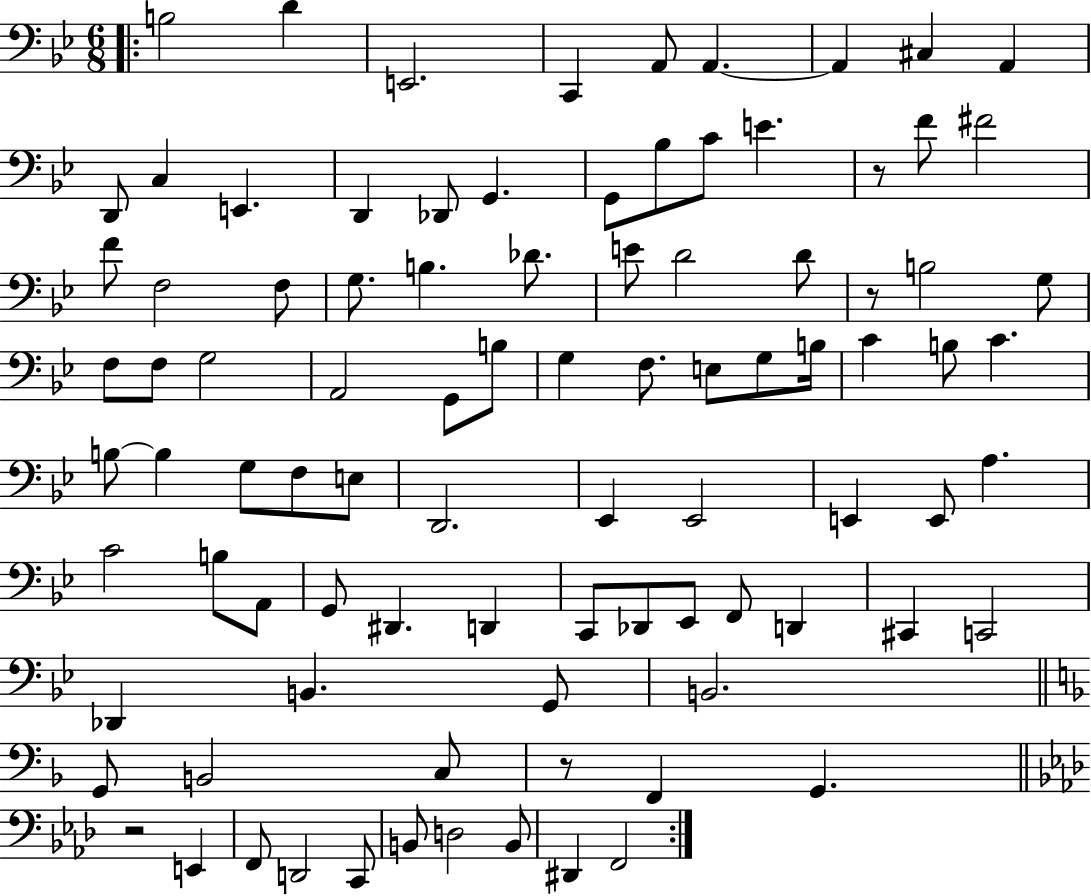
B3/h D4/q E2/h. C2/q A2/e A2/q. A2/q C#3/q A2/q D2/e C3/q E2/q. D2/q Db2/e G2/q. G2/e Bb3/e C4/e E4/q. R/e F4/e F#4/h F4/e F3/h F3/e G3/e. B3/q. Db4/e. E4/e D4/h D4/e R/e B3/h G3/e F3/e F3/e G3/h A2/h G2/e B3/e G3/q F3/e. E3/e G3/e B3/s C4/q B3/e C4/q. B3/e B3/q G3/e F3/e E3/e D2/h. Eb2/q Eb2/h E2/q E2/e A3/q. C4/h B3/e A2/e G2/e D#2/q. D2/q C2/e Db2/e Eb2/e F2/e D2/q C#2/q C2/h Db2/q B2/q. G2/e B2/h. G2/e B2/h C3/e R/e F2/q G2/q. R/h E2/q F2/e D2/h C2/e B2/e D3/h B2/e D#2/q F2/h